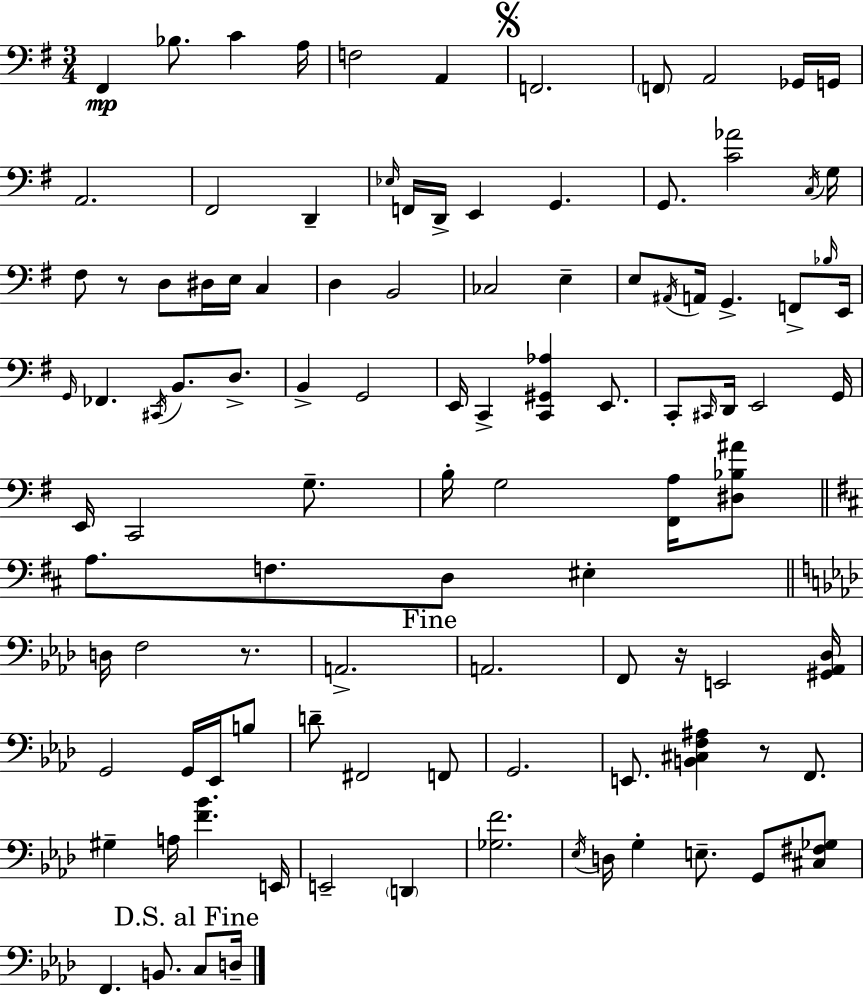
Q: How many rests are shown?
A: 4